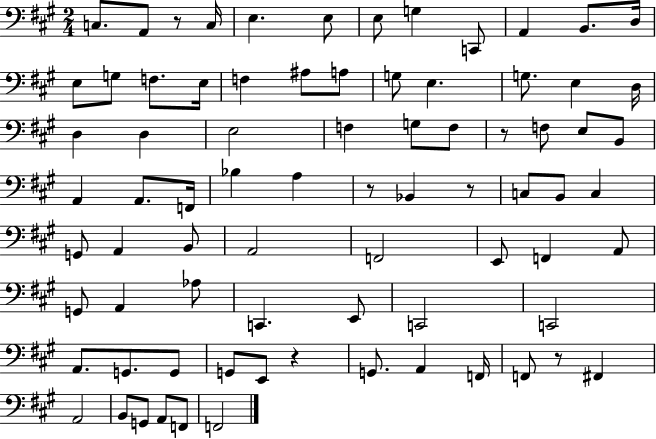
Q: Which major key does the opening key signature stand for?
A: A major